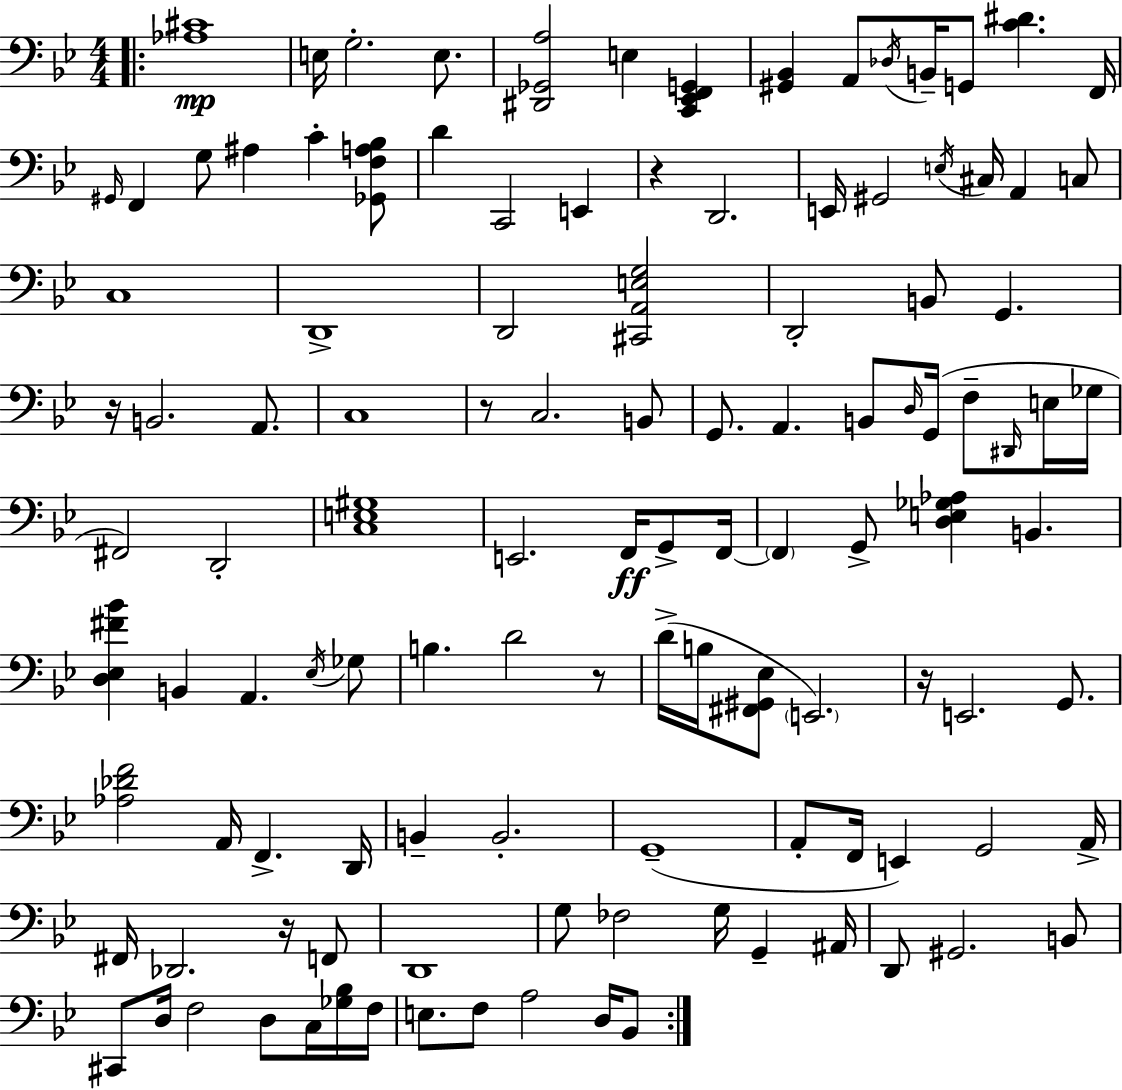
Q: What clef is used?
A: bass